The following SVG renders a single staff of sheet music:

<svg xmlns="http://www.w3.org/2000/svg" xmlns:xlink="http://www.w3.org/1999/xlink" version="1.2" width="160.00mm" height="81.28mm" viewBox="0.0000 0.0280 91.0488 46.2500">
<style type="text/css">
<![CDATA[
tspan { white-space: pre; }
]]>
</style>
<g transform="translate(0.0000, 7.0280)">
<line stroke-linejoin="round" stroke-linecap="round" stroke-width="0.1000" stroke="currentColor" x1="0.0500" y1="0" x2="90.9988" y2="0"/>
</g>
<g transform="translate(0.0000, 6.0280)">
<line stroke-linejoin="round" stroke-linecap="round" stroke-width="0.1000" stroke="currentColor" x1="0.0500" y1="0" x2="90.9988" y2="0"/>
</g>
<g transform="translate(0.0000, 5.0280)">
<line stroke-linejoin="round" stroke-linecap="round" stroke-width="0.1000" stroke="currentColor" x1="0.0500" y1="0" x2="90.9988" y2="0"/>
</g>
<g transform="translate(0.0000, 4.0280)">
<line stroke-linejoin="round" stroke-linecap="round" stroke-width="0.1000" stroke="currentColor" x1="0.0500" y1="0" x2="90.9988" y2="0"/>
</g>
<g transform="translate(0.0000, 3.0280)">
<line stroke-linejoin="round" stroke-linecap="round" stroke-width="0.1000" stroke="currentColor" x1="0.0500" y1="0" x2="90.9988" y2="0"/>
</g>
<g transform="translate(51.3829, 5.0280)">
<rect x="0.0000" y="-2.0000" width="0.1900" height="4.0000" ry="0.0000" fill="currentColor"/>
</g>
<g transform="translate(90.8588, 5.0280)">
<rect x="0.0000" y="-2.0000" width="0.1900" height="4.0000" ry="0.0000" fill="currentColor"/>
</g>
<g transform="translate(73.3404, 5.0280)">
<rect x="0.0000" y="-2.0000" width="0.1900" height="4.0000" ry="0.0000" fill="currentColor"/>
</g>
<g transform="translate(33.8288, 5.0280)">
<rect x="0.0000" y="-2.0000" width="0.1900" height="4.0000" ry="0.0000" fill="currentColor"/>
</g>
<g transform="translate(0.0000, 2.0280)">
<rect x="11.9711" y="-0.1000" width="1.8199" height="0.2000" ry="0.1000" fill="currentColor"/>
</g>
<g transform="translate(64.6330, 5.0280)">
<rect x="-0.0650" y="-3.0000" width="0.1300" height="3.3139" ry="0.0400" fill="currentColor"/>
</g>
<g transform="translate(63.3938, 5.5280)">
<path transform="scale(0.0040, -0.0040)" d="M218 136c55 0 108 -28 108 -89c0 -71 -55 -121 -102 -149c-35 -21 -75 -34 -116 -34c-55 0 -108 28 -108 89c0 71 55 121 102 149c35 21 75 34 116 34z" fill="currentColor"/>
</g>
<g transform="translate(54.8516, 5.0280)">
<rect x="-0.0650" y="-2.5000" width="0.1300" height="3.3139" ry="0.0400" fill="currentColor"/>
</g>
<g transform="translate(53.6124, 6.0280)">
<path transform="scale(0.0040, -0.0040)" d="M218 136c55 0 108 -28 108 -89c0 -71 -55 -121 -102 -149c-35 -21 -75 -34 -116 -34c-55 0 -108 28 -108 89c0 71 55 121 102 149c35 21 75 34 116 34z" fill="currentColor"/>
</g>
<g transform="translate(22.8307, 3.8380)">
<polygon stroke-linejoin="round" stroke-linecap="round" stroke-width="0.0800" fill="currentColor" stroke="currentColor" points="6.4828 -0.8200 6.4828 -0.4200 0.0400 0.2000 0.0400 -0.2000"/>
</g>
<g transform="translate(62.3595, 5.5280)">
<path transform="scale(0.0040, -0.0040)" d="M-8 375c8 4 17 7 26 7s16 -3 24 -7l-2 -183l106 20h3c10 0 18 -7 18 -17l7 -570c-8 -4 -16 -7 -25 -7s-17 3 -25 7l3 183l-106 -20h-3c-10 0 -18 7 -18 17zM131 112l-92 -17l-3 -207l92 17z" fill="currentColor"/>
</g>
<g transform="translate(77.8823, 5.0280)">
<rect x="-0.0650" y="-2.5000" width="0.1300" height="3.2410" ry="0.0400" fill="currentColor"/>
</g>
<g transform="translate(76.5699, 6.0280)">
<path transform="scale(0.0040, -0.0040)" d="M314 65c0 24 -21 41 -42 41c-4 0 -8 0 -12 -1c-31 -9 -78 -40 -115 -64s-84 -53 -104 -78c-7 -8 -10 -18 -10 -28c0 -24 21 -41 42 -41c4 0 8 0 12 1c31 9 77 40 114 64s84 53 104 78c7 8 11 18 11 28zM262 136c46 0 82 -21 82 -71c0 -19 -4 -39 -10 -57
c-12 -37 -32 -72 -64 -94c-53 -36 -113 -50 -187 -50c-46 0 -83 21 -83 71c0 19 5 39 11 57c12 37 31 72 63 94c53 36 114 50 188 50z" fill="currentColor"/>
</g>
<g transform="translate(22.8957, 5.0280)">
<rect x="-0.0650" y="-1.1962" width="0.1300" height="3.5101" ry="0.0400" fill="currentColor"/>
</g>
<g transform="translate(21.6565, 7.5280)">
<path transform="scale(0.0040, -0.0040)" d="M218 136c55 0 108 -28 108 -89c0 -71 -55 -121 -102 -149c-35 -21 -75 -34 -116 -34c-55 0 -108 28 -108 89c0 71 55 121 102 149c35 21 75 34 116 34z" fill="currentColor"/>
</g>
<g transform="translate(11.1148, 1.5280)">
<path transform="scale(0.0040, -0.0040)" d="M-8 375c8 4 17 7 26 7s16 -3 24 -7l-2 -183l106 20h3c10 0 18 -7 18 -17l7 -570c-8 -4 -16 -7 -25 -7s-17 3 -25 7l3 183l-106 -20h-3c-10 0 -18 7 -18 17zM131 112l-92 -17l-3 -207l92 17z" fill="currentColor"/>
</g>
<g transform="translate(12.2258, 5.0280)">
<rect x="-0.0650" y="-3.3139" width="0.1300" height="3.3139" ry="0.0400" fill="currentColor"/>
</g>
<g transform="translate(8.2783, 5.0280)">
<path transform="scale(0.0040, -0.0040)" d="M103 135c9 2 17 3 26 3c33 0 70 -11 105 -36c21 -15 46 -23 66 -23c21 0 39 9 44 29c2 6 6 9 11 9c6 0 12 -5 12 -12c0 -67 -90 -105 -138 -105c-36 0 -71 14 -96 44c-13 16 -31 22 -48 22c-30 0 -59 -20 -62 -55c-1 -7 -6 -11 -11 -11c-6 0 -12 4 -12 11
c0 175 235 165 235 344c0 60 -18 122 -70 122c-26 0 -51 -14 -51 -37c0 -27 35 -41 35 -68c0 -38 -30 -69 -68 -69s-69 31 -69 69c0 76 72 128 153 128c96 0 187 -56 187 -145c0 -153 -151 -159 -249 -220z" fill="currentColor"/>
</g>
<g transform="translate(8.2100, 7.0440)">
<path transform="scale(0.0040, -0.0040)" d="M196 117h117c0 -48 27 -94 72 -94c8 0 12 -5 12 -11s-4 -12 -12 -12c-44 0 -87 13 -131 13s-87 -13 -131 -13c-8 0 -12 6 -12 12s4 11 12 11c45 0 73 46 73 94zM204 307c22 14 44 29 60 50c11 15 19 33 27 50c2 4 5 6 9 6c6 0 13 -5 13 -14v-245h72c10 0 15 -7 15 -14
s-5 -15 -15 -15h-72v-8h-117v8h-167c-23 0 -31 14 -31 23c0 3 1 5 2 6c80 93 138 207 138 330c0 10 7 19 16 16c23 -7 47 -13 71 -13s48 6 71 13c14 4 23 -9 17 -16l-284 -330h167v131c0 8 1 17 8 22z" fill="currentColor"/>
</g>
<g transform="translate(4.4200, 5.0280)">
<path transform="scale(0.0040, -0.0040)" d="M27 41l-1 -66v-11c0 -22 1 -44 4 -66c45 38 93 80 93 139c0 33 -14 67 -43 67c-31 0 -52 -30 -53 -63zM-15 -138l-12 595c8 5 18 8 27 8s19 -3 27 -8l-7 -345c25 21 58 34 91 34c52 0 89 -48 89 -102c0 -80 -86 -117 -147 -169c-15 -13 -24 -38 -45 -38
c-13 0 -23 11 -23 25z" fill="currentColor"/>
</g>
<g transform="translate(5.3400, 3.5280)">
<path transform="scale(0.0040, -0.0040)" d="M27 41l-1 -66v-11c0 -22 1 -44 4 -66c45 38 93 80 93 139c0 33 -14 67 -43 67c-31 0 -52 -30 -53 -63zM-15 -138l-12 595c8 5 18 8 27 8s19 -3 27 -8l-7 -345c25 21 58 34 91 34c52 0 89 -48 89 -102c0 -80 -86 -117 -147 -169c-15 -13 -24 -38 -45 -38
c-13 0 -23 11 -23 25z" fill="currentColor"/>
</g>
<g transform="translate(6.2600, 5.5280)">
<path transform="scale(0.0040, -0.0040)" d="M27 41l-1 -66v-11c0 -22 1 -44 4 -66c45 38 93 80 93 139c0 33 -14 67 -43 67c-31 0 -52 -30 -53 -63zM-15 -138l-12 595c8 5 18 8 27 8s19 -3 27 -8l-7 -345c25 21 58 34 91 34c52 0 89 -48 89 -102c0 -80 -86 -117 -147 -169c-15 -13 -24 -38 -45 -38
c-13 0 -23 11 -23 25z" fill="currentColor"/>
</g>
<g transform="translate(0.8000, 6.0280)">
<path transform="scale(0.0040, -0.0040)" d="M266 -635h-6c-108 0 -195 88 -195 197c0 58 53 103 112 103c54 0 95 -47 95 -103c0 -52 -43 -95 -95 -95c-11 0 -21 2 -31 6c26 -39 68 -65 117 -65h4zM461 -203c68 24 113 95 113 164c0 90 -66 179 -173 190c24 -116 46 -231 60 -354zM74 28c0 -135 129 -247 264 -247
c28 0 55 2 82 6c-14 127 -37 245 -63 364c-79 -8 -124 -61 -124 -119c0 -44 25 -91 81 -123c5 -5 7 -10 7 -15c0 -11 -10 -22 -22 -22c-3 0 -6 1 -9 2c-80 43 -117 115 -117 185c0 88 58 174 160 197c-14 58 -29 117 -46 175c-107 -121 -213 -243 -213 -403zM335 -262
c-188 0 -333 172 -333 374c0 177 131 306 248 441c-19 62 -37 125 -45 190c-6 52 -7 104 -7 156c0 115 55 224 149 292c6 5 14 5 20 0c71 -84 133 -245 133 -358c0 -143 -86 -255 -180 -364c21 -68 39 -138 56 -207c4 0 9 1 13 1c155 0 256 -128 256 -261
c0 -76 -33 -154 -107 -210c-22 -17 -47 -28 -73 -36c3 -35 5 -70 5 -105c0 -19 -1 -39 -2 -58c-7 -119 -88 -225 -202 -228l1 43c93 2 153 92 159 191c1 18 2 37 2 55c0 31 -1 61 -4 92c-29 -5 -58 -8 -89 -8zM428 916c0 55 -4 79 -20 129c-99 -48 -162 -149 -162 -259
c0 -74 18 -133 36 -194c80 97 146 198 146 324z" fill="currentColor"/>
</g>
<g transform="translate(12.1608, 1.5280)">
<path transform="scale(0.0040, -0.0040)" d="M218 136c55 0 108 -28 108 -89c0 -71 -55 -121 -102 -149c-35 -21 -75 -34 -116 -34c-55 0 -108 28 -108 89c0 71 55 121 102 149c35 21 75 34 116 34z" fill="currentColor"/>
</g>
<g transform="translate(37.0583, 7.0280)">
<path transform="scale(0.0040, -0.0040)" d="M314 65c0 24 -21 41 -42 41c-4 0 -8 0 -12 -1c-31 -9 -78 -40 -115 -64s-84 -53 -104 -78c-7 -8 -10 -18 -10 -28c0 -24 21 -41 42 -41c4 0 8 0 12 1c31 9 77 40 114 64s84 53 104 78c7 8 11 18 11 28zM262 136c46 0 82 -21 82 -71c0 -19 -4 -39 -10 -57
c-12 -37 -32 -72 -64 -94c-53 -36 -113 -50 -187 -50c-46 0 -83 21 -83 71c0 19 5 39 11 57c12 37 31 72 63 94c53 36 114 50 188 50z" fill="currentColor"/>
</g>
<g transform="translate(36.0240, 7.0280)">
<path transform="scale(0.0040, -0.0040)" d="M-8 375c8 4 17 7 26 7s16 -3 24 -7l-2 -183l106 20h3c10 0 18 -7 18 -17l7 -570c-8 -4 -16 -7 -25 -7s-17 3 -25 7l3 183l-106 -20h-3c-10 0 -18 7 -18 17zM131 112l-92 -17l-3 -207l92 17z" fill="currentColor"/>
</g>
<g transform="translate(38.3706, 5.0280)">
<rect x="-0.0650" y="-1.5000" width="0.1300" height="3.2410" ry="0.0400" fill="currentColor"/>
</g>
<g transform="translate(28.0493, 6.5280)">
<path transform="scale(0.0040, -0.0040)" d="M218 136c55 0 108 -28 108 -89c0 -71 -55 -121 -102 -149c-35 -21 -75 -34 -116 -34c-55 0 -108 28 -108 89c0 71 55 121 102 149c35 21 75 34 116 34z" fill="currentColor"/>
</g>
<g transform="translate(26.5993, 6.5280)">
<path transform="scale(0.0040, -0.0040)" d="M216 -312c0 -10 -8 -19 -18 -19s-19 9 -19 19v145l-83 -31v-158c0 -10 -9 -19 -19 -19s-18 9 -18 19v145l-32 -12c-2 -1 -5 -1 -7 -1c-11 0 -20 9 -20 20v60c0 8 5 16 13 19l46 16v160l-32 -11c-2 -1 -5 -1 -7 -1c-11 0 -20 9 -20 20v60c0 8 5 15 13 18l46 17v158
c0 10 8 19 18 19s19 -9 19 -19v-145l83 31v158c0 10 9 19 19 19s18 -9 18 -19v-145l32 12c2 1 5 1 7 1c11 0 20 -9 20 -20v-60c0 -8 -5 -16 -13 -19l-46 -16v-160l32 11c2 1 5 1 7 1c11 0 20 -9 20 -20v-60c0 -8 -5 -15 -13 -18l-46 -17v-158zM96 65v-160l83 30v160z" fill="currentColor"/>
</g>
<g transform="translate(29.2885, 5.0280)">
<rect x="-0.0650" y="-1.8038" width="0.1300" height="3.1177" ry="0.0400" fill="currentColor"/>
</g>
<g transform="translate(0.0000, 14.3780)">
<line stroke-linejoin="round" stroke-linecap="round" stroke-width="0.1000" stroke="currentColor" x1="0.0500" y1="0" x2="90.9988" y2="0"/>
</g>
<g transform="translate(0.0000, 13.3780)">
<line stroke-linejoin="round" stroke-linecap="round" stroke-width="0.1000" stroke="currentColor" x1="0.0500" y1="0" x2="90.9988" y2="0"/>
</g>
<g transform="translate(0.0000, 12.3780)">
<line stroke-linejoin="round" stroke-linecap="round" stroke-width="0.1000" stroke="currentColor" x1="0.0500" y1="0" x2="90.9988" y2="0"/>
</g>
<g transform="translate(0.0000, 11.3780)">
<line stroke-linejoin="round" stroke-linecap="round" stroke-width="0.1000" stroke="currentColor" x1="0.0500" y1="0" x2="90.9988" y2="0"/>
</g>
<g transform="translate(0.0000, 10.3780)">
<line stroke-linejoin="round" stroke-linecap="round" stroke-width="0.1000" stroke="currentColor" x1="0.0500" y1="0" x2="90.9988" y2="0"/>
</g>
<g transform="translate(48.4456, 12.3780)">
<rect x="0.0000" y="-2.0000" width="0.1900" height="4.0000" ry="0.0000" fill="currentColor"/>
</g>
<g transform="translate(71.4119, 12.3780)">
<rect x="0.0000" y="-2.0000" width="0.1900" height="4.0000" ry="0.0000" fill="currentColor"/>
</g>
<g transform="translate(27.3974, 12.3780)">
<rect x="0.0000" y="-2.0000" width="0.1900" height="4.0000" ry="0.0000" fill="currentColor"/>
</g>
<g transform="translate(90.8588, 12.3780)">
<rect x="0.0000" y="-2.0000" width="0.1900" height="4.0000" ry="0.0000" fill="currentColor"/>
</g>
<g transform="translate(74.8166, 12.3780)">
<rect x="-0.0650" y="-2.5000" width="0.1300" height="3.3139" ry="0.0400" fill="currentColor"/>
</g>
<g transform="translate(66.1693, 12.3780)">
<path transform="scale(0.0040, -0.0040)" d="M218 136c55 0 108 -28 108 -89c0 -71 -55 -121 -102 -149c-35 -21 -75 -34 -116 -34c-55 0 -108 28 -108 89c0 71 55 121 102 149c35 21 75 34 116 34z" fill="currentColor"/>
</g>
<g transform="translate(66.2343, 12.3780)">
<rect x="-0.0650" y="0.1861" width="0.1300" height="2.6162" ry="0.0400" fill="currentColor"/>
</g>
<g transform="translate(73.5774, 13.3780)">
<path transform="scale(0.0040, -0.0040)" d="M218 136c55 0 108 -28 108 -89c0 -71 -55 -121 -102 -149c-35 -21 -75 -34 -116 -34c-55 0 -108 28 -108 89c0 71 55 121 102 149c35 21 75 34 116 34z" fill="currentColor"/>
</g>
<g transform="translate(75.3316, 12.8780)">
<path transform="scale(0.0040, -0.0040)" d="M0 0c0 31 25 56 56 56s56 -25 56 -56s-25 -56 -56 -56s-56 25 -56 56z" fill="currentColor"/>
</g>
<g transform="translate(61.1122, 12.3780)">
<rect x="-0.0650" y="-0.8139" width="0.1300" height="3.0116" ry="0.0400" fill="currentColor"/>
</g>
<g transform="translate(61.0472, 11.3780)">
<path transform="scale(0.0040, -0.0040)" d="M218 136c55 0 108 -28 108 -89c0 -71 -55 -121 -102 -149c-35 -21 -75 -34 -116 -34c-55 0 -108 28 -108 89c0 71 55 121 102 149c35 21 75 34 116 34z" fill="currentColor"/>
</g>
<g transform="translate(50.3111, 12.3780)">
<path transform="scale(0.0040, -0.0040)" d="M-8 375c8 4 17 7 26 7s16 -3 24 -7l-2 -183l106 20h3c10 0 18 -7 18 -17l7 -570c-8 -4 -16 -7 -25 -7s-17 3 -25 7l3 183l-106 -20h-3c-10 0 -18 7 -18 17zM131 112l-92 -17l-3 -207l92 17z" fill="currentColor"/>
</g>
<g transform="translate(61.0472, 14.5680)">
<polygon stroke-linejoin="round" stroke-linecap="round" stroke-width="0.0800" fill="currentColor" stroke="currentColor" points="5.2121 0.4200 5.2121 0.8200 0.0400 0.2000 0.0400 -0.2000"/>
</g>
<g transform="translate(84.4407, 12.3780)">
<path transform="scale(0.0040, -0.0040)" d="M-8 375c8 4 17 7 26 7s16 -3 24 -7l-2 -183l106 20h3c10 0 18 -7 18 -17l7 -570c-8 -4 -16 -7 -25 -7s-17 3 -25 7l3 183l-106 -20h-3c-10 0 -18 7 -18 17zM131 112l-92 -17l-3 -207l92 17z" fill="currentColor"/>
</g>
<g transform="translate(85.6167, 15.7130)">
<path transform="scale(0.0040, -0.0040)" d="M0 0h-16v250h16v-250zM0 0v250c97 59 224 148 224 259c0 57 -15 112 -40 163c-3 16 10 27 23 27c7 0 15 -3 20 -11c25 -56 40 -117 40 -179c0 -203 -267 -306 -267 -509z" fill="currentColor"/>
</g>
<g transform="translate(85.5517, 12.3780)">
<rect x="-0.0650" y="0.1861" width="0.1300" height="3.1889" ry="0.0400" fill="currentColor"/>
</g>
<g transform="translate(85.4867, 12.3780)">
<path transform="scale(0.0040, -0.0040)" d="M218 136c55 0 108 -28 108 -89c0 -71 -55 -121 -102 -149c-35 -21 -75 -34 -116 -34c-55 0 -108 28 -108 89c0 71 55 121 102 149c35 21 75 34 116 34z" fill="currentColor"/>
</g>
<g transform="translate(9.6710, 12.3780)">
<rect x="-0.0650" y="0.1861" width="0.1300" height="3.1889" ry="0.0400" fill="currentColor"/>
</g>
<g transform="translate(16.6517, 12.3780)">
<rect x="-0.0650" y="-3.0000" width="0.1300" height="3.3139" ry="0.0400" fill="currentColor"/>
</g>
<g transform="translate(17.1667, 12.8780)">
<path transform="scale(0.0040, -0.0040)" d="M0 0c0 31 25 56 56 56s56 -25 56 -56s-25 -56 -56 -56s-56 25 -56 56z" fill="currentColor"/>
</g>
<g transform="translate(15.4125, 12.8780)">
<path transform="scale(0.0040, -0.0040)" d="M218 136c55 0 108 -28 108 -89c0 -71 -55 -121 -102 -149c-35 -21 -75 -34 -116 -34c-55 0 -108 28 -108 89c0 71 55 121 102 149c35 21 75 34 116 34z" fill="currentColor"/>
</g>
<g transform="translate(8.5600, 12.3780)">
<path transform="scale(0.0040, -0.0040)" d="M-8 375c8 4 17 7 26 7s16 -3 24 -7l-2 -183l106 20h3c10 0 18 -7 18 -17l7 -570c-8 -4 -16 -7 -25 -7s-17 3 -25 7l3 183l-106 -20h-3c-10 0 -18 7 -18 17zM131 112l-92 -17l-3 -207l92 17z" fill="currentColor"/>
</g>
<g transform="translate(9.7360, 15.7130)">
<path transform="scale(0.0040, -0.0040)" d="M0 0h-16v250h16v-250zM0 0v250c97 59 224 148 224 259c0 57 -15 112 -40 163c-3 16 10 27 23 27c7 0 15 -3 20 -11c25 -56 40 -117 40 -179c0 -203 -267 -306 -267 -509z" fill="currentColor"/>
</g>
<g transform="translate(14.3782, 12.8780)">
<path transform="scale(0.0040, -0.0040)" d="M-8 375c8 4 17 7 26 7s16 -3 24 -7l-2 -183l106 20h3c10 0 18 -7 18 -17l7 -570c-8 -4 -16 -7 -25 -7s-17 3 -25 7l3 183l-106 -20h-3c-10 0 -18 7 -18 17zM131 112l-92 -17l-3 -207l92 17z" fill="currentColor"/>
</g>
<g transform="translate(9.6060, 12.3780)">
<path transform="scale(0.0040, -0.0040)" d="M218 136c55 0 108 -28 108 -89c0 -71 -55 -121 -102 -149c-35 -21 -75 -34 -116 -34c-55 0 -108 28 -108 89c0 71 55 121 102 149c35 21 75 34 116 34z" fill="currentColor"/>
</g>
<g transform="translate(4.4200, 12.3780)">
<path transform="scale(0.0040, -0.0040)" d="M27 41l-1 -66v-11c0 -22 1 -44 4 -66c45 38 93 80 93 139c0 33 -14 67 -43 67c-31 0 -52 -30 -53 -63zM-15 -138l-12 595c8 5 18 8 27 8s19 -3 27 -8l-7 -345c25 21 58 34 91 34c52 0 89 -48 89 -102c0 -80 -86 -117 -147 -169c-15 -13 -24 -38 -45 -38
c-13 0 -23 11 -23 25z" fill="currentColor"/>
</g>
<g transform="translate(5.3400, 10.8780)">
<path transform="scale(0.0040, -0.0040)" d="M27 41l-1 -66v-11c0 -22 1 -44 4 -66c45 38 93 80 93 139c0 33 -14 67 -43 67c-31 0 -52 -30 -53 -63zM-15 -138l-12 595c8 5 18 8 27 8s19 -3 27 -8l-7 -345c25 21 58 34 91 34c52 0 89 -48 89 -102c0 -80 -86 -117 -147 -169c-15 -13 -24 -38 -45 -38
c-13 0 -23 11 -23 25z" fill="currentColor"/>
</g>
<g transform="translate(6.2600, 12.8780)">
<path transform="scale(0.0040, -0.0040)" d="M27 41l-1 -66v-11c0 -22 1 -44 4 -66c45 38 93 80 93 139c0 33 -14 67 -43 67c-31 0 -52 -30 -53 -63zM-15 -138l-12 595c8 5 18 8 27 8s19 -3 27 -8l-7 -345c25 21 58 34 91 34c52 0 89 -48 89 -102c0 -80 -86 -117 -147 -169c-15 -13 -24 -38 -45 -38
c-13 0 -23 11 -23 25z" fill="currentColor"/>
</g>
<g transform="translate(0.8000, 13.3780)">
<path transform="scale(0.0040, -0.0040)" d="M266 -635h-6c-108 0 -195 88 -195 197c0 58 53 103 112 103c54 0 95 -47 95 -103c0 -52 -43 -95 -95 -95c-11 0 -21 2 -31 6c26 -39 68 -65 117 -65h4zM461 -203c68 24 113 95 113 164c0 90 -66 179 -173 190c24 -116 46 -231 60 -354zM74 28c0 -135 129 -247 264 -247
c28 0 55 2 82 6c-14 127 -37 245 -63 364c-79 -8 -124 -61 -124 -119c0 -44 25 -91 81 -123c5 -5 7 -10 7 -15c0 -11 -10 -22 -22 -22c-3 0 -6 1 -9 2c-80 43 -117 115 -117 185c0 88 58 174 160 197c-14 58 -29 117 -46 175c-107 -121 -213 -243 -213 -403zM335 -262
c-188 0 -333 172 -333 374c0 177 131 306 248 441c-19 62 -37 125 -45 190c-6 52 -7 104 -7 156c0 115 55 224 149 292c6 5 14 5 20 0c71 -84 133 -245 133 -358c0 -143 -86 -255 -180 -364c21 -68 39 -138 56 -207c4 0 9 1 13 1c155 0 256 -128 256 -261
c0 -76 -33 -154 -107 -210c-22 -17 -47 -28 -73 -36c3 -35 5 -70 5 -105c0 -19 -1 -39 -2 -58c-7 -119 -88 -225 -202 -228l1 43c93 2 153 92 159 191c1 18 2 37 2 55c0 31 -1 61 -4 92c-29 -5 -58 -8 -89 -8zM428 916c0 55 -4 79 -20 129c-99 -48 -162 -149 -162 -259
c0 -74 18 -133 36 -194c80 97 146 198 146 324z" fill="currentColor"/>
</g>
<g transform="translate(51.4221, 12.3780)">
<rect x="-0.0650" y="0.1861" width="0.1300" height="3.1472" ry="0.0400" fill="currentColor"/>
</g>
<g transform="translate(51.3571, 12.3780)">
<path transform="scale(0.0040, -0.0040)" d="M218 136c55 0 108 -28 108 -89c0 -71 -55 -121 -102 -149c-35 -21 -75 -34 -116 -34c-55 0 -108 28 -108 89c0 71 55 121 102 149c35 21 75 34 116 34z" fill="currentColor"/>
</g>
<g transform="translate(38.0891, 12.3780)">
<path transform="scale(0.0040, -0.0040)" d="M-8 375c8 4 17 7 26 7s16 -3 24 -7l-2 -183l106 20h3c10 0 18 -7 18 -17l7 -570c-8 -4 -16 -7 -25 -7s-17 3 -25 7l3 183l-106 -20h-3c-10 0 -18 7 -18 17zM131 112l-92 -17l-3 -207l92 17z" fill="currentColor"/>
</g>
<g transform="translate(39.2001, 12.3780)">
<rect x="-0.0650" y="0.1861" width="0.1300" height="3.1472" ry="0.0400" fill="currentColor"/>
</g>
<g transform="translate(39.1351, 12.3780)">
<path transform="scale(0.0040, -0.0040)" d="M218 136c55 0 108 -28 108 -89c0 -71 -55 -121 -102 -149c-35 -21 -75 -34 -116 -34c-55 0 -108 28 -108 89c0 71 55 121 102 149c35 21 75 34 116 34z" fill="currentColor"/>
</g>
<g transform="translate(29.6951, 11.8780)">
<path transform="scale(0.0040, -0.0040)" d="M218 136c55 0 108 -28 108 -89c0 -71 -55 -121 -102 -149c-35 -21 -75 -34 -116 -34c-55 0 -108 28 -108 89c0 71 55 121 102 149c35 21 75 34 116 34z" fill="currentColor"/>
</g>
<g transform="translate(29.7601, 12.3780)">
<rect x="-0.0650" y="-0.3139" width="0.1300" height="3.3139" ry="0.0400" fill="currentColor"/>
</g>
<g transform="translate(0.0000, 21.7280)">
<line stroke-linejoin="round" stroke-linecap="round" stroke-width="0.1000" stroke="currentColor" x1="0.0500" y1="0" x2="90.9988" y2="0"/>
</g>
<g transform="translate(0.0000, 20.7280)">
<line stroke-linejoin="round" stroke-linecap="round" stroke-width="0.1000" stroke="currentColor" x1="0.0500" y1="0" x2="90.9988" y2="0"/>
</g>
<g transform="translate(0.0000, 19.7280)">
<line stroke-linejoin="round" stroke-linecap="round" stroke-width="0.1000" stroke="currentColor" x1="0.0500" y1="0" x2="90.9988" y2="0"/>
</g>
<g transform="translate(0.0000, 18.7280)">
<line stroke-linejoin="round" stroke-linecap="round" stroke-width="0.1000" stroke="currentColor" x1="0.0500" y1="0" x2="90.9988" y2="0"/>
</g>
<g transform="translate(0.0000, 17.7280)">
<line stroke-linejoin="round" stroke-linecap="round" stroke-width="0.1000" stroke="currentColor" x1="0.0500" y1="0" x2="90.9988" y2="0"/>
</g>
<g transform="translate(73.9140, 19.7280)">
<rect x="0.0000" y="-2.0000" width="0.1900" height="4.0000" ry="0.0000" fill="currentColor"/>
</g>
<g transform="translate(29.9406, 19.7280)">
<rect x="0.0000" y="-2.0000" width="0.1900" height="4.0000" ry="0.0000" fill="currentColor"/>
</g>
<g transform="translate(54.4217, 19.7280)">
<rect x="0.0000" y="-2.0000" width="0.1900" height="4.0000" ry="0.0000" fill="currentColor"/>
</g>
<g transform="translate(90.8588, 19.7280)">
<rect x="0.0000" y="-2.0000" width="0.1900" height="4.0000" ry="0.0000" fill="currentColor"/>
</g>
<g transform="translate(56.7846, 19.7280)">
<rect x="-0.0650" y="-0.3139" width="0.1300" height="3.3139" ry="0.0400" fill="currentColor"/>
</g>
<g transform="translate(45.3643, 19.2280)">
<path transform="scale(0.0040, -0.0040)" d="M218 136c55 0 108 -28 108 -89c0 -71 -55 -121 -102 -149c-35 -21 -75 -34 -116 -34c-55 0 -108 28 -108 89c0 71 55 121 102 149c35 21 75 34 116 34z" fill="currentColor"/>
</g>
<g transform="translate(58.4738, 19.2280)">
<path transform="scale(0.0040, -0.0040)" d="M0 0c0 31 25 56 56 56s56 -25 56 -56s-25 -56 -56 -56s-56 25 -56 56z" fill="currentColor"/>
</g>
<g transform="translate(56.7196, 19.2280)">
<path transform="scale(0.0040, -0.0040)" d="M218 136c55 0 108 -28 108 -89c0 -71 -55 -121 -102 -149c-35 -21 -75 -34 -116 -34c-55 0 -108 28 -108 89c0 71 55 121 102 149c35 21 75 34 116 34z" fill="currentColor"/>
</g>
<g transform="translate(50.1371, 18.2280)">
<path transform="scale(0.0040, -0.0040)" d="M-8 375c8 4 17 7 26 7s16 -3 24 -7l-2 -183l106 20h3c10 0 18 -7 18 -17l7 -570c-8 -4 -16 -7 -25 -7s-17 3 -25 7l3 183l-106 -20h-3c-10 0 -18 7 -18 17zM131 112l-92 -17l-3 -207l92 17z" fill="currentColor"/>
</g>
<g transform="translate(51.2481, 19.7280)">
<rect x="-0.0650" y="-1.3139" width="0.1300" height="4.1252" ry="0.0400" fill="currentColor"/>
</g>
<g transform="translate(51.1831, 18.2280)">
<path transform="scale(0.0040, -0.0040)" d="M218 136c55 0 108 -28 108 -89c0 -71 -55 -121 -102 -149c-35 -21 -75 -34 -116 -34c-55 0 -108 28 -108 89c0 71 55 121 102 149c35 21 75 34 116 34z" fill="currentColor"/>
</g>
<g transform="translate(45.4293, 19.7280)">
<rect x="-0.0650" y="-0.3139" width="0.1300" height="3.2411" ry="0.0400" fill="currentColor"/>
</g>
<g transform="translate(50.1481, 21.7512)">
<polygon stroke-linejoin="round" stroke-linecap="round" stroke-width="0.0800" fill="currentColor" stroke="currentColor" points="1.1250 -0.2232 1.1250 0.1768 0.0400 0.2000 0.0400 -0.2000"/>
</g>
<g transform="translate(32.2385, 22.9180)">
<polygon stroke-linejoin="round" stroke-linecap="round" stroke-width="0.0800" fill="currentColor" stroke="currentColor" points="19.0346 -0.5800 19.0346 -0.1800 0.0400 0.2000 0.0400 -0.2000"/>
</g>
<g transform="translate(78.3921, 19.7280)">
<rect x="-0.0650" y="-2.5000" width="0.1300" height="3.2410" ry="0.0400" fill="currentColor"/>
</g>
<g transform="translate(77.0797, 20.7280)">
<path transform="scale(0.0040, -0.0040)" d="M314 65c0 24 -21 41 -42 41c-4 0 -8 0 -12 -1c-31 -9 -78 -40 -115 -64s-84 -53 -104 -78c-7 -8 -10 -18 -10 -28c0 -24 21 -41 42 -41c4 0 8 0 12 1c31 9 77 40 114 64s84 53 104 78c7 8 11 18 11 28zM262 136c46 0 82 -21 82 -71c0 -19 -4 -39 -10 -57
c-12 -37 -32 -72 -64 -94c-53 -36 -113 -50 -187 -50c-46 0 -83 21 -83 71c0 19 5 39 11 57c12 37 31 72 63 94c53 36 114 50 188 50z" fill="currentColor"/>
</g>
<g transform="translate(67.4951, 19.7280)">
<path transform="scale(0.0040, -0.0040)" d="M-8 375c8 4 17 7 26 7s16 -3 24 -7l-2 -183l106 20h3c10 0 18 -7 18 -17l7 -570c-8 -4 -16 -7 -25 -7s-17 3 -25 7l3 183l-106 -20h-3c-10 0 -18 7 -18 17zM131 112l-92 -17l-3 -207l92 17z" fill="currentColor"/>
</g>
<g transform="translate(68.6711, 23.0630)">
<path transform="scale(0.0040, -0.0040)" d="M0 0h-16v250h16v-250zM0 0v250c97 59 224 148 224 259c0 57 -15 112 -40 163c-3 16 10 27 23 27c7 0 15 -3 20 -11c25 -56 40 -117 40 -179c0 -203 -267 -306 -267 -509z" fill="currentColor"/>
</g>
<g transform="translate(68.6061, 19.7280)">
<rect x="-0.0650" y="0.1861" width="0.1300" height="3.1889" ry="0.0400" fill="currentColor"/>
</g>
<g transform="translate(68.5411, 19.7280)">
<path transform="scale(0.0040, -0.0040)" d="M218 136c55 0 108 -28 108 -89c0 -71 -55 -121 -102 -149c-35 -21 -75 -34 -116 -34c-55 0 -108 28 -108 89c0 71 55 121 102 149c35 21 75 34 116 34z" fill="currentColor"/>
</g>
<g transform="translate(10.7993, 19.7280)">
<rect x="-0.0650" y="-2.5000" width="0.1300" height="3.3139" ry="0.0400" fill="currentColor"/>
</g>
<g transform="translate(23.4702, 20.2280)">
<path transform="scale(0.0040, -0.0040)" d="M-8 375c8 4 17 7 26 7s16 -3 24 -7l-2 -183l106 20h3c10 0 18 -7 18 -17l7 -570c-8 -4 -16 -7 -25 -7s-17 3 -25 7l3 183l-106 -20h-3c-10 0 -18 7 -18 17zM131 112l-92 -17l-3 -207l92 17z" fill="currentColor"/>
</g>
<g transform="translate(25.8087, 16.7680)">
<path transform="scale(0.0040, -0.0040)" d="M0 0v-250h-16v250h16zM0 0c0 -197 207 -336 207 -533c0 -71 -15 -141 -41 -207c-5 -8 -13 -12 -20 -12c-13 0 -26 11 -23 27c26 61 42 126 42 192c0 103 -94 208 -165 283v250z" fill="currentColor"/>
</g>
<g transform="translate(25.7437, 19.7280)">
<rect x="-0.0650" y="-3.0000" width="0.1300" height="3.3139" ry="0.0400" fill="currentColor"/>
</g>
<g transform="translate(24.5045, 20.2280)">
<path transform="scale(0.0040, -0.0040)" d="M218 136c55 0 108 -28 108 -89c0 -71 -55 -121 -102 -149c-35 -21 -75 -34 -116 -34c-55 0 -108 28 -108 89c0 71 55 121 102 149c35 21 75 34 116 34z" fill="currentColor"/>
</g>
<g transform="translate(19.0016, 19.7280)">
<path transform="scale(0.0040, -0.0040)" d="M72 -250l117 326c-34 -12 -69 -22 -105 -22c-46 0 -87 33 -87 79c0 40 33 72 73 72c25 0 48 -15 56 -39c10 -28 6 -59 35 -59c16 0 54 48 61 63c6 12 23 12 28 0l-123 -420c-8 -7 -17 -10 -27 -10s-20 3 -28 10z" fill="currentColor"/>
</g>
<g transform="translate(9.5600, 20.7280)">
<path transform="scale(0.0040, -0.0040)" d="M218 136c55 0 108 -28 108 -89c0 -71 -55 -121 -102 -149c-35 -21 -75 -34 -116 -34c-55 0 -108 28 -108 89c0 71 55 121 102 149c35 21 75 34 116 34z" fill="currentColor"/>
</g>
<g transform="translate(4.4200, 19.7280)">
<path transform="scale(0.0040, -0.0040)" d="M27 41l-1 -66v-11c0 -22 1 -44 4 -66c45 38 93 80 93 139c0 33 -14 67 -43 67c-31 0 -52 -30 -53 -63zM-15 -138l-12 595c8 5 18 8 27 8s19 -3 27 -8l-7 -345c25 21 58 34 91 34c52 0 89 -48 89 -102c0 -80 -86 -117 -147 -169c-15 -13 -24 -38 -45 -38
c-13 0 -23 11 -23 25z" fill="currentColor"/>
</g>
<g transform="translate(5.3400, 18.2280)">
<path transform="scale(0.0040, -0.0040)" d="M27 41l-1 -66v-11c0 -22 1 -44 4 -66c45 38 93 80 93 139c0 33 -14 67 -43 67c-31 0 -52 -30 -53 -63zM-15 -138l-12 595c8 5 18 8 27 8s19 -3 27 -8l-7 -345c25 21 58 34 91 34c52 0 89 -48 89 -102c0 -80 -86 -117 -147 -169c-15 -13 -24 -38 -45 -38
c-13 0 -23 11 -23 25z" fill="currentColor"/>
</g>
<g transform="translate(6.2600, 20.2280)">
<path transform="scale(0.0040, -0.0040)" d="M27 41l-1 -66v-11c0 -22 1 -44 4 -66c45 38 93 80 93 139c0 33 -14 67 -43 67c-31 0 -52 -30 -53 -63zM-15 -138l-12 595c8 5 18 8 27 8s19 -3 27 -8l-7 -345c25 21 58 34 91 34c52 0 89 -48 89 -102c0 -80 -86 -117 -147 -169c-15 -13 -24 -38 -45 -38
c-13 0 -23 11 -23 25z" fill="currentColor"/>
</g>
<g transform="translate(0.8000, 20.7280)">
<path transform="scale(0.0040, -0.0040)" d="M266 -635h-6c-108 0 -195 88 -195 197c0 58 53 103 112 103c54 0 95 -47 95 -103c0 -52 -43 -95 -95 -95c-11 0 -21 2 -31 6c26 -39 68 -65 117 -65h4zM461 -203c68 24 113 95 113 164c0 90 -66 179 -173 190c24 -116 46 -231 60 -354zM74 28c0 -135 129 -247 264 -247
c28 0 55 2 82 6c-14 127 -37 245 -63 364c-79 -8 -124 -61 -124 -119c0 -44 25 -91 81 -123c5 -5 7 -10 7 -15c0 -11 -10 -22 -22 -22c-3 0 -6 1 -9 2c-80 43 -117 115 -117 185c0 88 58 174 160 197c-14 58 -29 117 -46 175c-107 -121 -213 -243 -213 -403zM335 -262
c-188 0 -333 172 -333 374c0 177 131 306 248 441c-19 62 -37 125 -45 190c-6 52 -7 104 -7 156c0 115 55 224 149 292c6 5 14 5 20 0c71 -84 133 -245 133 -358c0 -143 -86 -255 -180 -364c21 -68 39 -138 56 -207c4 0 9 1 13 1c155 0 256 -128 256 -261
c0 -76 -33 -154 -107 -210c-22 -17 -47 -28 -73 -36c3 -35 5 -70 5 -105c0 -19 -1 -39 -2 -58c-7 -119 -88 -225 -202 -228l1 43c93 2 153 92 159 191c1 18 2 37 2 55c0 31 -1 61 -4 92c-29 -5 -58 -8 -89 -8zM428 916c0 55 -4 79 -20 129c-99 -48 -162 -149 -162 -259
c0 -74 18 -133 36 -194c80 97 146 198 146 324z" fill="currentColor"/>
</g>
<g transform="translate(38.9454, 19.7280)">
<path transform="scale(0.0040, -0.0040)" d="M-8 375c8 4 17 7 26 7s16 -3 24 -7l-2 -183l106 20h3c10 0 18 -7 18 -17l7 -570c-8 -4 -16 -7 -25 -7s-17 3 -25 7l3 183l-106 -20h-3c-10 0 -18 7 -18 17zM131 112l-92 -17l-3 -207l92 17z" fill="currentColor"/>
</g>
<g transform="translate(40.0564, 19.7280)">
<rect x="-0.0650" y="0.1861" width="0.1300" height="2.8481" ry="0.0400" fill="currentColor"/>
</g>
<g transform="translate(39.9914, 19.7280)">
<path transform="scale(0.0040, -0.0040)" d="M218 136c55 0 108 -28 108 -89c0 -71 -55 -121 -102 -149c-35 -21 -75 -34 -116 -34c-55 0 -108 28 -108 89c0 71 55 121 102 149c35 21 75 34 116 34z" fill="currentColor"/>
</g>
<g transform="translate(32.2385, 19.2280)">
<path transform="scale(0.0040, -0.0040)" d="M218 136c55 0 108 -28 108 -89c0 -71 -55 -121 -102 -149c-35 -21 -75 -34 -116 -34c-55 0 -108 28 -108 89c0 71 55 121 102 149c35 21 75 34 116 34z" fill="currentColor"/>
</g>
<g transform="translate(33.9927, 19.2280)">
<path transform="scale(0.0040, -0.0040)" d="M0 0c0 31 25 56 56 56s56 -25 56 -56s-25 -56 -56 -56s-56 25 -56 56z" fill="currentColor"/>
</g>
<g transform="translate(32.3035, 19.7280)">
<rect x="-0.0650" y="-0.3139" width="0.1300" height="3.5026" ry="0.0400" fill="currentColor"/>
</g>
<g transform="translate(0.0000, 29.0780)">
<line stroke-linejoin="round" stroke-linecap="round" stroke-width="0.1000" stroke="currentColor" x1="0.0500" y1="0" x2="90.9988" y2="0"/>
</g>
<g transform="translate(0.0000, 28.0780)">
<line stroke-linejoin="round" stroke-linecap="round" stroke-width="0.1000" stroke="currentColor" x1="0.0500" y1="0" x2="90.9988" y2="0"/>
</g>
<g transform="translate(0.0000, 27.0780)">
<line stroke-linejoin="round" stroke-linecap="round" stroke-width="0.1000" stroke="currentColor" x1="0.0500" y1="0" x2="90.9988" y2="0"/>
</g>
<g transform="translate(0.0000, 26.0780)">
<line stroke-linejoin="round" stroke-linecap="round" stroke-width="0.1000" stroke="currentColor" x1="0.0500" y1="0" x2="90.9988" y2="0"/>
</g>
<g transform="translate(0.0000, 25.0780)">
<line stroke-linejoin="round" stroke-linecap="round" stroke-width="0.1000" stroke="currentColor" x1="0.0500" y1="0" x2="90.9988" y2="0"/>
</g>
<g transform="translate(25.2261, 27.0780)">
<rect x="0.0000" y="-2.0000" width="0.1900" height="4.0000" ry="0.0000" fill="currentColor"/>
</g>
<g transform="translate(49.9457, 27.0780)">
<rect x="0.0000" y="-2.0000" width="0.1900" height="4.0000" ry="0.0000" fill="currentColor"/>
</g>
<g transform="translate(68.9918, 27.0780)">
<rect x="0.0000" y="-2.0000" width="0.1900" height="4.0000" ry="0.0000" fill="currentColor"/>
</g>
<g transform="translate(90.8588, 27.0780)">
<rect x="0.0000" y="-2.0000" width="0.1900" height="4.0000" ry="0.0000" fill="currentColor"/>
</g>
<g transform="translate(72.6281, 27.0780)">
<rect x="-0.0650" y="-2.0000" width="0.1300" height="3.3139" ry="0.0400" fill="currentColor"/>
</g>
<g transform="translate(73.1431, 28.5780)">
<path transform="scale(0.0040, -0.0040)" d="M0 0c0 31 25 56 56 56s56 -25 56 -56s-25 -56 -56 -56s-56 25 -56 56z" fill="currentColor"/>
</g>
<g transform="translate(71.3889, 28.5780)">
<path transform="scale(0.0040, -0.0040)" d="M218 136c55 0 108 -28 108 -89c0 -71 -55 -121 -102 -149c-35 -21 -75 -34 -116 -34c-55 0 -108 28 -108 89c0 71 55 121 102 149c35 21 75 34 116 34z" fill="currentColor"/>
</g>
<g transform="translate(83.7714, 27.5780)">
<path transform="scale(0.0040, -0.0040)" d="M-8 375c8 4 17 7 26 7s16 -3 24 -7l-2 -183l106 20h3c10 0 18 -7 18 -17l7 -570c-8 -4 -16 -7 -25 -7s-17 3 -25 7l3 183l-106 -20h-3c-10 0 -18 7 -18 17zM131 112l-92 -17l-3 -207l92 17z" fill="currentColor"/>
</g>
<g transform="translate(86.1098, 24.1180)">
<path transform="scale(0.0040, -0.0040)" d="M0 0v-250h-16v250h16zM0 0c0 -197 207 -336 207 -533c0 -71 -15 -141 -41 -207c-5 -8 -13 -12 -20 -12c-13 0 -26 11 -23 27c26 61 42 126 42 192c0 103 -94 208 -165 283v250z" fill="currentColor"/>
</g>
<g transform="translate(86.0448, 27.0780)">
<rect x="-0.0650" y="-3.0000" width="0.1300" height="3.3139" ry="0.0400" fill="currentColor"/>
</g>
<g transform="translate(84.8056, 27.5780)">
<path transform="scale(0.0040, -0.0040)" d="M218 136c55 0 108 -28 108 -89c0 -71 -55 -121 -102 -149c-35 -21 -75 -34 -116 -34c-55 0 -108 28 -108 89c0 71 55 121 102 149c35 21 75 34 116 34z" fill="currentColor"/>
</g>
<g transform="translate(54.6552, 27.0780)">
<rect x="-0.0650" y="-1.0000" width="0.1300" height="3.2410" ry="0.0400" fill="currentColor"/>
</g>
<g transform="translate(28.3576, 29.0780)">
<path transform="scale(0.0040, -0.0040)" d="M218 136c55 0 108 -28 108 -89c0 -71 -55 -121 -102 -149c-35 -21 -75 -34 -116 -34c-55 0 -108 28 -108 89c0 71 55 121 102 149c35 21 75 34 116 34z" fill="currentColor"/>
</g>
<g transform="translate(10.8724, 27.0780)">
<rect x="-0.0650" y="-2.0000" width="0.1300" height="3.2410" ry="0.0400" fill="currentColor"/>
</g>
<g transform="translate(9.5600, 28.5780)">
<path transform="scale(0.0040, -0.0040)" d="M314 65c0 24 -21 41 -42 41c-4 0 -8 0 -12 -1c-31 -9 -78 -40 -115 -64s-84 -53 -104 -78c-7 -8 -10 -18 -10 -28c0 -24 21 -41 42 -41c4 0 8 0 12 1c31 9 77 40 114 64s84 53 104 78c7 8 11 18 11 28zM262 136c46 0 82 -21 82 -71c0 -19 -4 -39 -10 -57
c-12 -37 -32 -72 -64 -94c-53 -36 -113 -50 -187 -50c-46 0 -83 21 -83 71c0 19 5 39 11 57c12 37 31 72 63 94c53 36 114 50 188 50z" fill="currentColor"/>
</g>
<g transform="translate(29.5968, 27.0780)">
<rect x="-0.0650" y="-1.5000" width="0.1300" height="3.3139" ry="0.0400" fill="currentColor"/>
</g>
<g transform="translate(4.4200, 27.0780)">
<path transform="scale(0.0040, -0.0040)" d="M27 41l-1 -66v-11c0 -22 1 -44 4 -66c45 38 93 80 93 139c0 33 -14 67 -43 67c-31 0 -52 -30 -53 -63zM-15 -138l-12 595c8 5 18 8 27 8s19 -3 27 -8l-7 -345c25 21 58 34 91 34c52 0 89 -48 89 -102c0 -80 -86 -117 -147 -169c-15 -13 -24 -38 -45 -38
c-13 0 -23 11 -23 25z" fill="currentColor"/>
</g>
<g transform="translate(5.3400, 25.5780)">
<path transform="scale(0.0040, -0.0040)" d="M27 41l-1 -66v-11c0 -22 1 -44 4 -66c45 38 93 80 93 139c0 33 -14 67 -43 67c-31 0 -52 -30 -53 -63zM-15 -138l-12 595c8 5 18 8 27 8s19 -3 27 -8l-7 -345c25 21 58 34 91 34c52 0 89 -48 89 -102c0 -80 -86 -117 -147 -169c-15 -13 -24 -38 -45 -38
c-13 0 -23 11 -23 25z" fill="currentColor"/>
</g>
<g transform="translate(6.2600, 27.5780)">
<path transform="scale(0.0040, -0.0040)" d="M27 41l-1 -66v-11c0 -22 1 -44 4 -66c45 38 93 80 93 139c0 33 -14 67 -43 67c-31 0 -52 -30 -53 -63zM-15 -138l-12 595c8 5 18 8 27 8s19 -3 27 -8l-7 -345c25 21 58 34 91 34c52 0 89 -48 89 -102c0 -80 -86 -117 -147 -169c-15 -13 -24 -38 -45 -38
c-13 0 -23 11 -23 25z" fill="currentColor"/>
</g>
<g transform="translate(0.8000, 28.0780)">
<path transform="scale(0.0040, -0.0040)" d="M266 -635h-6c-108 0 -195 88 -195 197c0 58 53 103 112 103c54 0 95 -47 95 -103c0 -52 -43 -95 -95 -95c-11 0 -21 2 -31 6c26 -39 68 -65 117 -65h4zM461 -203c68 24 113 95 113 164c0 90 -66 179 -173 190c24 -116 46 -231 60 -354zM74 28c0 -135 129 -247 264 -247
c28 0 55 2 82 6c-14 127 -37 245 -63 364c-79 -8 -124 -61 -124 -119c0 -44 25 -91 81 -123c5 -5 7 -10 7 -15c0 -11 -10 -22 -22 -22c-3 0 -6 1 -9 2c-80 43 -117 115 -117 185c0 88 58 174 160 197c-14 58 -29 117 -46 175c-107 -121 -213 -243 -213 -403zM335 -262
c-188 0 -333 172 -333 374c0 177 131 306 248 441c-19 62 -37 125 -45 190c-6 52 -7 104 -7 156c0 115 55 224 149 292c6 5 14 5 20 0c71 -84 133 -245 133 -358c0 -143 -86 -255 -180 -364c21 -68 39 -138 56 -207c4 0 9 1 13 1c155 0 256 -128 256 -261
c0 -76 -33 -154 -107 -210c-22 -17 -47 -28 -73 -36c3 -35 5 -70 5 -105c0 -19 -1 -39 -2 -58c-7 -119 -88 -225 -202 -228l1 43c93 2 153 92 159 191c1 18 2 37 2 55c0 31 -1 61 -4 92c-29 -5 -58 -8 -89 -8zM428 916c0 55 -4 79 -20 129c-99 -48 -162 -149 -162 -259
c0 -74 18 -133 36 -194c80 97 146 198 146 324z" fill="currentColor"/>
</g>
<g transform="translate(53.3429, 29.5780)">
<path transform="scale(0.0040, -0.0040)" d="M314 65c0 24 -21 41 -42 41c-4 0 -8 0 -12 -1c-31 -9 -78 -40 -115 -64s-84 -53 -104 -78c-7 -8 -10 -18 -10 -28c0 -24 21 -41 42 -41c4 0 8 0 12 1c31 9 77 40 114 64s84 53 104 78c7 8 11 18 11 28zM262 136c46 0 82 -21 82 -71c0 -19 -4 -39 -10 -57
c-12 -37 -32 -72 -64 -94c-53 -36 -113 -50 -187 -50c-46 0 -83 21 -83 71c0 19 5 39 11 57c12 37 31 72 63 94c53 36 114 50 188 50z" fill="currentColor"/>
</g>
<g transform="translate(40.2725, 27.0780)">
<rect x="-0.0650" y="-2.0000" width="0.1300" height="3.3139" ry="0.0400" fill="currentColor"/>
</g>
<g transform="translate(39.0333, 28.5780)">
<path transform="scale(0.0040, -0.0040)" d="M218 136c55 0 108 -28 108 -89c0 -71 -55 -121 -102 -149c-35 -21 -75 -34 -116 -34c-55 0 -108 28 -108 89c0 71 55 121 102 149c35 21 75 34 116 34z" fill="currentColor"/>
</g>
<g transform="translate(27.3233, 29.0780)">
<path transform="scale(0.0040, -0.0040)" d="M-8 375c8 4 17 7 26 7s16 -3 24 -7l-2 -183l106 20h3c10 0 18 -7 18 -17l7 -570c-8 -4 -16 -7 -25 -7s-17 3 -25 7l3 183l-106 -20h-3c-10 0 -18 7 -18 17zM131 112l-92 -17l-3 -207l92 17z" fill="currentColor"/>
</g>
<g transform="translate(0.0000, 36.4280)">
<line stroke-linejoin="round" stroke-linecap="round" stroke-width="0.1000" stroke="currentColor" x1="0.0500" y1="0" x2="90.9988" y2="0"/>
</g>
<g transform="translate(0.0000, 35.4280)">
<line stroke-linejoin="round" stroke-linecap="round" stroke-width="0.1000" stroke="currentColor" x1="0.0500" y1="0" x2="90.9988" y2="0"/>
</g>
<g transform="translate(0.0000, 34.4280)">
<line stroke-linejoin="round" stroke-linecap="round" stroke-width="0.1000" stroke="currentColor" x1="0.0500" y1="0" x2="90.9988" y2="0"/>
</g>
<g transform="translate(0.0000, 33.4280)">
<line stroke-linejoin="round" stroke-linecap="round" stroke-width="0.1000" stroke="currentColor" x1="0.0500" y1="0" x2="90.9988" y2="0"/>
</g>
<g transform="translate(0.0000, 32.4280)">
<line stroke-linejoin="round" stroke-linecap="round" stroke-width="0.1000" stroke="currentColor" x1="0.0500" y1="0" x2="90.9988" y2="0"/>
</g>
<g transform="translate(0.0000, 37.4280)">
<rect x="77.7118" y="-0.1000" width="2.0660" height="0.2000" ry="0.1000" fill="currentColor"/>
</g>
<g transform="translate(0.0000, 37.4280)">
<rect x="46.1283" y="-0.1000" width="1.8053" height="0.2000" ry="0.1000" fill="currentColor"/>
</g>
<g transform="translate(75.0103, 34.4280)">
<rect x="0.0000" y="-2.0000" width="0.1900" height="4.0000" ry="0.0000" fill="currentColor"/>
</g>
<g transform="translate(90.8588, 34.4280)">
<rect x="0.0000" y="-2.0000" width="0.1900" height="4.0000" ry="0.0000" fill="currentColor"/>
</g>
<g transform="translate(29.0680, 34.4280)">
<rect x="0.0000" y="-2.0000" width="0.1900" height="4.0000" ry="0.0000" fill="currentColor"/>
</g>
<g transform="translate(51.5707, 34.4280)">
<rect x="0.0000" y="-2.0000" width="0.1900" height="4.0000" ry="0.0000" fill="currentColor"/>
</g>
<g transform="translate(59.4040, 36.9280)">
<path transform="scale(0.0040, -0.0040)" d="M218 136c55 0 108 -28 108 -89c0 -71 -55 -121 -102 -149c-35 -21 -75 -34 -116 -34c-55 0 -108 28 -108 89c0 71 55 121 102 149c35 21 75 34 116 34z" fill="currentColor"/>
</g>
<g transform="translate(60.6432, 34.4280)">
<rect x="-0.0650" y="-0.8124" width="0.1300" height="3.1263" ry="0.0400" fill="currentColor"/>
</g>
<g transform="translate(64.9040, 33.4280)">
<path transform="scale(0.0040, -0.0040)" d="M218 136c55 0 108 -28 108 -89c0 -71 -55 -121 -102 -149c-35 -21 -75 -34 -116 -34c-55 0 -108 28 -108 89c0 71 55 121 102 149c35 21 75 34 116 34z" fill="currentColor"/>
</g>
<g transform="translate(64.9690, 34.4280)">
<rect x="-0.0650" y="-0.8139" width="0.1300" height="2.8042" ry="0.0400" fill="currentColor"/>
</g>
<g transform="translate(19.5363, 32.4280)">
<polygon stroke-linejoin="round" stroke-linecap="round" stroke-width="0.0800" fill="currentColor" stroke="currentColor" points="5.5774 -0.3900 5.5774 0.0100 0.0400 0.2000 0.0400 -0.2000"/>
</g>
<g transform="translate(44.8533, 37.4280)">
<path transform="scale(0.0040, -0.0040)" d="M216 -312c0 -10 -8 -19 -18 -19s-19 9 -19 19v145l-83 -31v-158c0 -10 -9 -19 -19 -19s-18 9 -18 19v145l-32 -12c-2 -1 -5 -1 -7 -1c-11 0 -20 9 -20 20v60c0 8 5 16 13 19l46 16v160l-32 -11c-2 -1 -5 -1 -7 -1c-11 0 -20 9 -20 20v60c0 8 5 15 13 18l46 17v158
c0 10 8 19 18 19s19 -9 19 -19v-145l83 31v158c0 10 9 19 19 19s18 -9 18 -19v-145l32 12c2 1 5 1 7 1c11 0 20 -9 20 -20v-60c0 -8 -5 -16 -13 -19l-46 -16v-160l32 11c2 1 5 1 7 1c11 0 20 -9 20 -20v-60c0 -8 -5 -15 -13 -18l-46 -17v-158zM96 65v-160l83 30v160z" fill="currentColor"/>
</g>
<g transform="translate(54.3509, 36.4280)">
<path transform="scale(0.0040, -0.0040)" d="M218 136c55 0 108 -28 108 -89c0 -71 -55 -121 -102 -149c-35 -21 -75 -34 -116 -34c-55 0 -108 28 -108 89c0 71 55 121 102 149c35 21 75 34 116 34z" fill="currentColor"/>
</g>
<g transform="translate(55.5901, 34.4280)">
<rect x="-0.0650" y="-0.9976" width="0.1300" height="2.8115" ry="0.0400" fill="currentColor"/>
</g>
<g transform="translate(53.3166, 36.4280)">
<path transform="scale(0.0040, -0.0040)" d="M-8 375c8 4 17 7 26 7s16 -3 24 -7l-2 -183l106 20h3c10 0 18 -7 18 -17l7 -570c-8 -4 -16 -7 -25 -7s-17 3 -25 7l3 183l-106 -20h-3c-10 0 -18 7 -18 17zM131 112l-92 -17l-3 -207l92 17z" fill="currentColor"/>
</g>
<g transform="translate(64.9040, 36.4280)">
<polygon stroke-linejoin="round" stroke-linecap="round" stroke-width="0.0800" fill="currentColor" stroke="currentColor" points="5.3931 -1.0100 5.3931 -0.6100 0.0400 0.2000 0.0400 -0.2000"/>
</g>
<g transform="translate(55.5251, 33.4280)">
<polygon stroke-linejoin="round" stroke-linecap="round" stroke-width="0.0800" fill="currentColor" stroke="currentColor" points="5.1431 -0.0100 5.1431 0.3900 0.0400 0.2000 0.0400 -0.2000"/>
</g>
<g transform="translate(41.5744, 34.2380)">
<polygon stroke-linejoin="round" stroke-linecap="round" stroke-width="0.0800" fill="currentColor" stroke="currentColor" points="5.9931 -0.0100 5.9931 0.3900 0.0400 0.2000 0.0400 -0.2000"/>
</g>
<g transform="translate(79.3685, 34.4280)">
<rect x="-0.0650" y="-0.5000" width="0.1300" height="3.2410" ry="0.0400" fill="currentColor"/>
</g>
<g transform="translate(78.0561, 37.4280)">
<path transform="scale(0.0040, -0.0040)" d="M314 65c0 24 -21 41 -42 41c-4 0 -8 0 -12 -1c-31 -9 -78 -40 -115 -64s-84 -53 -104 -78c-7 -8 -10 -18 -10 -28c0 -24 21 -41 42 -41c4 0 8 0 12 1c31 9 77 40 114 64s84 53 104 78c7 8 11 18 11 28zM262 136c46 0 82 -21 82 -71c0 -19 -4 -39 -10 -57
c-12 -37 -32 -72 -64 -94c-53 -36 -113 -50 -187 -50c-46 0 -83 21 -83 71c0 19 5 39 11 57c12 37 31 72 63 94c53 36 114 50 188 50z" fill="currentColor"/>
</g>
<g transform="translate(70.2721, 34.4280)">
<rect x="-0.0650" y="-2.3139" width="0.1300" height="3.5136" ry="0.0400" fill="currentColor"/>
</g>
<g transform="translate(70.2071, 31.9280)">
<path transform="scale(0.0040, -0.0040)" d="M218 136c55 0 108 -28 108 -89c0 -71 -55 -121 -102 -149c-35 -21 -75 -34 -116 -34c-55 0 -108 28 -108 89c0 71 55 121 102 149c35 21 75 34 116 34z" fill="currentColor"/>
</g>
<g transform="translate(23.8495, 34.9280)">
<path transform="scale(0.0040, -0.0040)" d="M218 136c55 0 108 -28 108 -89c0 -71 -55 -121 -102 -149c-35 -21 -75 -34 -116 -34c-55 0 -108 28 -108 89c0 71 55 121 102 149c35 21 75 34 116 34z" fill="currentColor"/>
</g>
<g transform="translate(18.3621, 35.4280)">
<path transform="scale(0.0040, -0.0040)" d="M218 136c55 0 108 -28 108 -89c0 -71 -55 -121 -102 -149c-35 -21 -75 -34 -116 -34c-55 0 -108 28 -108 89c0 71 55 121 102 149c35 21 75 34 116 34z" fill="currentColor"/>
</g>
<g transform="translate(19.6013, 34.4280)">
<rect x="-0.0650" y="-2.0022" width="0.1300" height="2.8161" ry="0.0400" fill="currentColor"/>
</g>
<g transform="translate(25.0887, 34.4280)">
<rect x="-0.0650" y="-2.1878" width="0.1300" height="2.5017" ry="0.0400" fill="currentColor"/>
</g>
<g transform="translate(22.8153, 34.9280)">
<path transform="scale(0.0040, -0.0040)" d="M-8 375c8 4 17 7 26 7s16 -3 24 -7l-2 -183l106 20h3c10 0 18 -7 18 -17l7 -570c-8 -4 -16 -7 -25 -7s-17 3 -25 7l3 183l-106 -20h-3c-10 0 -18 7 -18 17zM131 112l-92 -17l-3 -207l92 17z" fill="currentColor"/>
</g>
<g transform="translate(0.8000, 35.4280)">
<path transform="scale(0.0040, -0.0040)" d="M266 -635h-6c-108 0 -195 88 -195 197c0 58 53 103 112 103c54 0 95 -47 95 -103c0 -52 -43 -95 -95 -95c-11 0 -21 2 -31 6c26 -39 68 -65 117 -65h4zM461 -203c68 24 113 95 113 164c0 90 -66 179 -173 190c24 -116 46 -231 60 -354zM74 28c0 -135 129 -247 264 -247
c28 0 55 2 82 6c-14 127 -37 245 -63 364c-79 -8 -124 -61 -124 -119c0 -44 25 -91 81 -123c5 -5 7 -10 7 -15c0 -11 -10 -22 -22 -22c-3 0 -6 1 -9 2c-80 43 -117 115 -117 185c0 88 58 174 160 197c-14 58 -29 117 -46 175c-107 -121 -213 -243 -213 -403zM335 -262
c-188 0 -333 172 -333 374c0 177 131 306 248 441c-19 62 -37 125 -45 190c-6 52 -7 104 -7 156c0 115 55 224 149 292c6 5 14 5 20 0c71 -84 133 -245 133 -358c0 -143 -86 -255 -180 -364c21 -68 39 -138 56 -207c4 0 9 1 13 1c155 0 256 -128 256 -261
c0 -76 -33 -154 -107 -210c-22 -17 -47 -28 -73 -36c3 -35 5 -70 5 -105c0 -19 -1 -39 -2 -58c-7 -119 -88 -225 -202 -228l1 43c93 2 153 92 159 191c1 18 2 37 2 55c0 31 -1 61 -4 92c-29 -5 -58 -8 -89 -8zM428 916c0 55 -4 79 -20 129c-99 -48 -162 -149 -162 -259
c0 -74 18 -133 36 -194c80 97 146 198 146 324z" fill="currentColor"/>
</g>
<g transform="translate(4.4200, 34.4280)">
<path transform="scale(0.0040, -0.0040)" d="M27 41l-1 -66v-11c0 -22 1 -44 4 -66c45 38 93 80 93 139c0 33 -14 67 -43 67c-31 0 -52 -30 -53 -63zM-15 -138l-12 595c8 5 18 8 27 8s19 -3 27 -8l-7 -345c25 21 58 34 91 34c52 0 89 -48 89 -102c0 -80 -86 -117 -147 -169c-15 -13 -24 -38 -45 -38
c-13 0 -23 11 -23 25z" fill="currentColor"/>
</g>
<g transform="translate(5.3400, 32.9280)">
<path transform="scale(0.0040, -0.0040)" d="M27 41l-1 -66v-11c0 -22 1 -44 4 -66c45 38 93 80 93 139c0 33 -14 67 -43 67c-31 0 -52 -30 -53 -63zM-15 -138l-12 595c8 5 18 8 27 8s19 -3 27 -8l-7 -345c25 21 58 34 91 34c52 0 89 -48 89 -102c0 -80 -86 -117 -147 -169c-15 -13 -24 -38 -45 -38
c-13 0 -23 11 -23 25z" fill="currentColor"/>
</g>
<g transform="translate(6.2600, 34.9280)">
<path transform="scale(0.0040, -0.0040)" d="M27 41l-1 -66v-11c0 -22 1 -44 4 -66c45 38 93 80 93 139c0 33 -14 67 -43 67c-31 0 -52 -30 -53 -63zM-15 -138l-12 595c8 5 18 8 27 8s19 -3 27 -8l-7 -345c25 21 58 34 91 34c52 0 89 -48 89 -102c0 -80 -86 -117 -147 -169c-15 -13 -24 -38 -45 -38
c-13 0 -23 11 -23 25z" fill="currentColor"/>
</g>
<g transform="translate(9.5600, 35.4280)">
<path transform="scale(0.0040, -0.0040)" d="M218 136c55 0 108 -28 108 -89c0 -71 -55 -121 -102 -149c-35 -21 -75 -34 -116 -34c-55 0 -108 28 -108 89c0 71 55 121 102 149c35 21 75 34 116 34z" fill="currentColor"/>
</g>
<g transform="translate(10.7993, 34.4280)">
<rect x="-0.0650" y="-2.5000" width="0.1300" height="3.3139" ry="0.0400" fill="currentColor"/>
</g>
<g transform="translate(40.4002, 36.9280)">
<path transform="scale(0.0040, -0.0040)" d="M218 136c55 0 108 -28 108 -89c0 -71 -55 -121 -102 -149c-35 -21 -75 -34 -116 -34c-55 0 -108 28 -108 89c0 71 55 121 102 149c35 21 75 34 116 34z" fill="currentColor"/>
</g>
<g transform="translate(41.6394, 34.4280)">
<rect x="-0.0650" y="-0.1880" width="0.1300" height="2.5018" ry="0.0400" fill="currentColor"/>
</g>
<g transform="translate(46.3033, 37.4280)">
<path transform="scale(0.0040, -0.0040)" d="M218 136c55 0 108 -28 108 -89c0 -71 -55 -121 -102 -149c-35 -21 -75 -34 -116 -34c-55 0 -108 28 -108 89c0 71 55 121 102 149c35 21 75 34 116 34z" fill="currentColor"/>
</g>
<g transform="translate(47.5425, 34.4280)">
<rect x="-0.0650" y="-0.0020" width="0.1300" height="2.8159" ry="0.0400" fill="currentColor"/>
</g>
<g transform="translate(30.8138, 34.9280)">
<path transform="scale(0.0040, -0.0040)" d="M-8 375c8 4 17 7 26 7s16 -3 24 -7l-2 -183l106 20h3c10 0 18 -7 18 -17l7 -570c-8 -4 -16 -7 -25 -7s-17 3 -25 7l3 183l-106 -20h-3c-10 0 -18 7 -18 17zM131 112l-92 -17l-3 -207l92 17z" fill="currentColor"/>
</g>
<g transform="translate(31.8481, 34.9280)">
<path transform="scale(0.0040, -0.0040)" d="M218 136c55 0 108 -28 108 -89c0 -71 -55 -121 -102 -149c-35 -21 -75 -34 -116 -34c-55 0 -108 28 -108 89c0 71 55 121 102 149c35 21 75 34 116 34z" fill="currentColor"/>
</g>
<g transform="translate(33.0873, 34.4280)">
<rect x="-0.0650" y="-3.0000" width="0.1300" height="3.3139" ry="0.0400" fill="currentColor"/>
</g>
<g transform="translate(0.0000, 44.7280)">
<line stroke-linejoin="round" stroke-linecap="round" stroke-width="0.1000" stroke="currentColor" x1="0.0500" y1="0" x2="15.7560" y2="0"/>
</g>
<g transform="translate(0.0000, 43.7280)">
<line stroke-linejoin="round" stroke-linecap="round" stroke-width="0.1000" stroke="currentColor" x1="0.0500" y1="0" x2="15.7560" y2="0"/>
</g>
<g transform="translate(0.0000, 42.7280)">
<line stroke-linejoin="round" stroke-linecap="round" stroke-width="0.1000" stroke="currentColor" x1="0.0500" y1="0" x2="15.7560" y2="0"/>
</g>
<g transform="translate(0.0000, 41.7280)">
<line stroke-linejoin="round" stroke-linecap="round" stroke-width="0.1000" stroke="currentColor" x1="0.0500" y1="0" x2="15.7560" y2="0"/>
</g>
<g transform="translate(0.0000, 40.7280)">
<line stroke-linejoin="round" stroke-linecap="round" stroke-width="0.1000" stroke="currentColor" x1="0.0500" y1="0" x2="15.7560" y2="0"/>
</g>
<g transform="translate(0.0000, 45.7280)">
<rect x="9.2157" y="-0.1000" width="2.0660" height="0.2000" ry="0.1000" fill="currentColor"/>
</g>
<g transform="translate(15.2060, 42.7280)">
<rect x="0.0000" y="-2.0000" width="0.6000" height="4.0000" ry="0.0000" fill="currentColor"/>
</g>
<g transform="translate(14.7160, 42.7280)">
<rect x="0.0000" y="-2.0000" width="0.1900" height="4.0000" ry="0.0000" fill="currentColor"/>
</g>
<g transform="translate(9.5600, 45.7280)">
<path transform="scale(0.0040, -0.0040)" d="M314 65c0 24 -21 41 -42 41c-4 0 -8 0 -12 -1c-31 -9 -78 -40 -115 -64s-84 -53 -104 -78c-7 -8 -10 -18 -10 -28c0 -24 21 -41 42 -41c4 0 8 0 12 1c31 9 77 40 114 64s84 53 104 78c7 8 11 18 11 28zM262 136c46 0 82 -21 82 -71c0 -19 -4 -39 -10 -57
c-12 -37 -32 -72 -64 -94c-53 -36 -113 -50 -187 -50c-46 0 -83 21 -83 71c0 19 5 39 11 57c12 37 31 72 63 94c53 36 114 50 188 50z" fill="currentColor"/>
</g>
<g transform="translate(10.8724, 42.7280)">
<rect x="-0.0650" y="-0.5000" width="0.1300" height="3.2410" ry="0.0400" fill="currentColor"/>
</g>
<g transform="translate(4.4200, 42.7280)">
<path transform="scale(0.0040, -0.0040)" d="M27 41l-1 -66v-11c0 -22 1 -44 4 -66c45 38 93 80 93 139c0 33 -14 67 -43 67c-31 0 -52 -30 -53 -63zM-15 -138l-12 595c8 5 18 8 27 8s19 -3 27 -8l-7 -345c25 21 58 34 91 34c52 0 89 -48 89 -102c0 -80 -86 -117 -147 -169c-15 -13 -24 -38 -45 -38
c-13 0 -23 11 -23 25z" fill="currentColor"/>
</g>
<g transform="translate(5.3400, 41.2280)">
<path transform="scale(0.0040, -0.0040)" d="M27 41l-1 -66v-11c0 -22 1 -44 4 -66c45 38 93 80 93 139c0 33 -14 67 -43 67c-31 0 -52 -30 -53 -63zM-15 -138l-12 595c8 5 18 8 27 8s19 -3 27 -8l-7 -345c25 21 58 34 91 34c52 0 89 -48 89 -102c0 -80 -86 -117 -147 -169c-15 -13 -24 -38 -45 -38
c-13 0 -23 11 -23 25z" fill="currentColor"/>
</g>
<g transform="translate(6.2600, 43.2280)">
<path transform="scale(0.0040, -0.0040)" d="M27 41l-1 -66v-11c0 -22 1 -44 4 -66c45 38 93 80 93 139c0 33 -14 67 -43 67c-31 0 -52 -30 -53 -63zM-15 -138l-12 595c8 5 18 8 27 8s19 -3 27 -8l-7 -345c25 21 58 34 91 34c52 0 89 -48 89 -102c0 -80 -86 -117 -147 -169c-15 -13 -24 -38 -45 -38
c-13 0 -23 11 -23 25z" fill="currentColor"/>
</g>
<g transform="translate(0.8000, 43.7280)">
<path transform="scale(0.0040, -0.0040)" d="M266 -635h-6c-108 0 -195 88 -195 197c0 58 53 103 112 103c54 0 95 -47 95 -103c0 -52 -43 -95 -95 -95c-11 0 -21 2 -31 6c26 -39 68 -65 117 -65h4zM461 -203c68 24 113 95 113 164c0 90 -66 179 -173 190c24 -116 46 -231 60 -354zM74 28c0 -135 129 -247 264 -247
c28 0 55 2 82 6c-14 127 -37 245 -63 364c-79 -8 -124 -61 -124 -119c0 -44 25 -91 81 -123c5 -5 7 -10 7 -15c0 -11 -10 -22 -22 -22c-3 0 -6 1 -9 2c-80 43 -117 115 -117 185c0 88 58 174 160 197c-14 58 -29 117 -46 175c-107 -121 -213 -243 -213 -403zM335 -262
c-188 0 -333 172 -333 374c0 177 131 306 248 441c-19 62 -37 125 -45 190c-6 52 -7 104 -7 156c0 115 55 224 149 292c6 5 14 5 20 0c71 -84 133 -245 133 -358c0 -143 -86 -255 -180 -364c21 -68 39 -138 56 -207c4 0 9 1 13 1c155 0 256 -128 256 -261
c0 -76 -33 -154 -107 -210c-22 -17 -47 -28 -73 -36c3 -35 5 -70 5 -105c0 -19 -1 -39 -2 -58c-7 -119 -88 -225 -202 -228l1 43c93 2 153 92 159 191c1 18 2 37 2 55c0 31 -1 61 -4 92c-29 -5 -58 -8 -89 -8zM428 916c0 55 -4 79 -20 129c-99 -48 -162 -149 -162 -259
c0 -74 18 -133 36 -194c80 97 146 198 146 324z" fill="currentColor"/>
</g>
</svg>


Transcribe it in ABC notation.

X:1
T:
M:2/4
L:1/8
K:Eb
=b2 D ^F | =E4 | G2 =A2 | G4 |
=B =A3 | c2 =B2 | =B2 d =B | G3 =B |
G2 z =A | c3/2 =B c =e/2 | c3 =B | G4 |
F4 | =E2 F2 | D4 | F3 =A |
G2 G =A | =A2 D ^C | =E D d g | C4 |
C4 |]